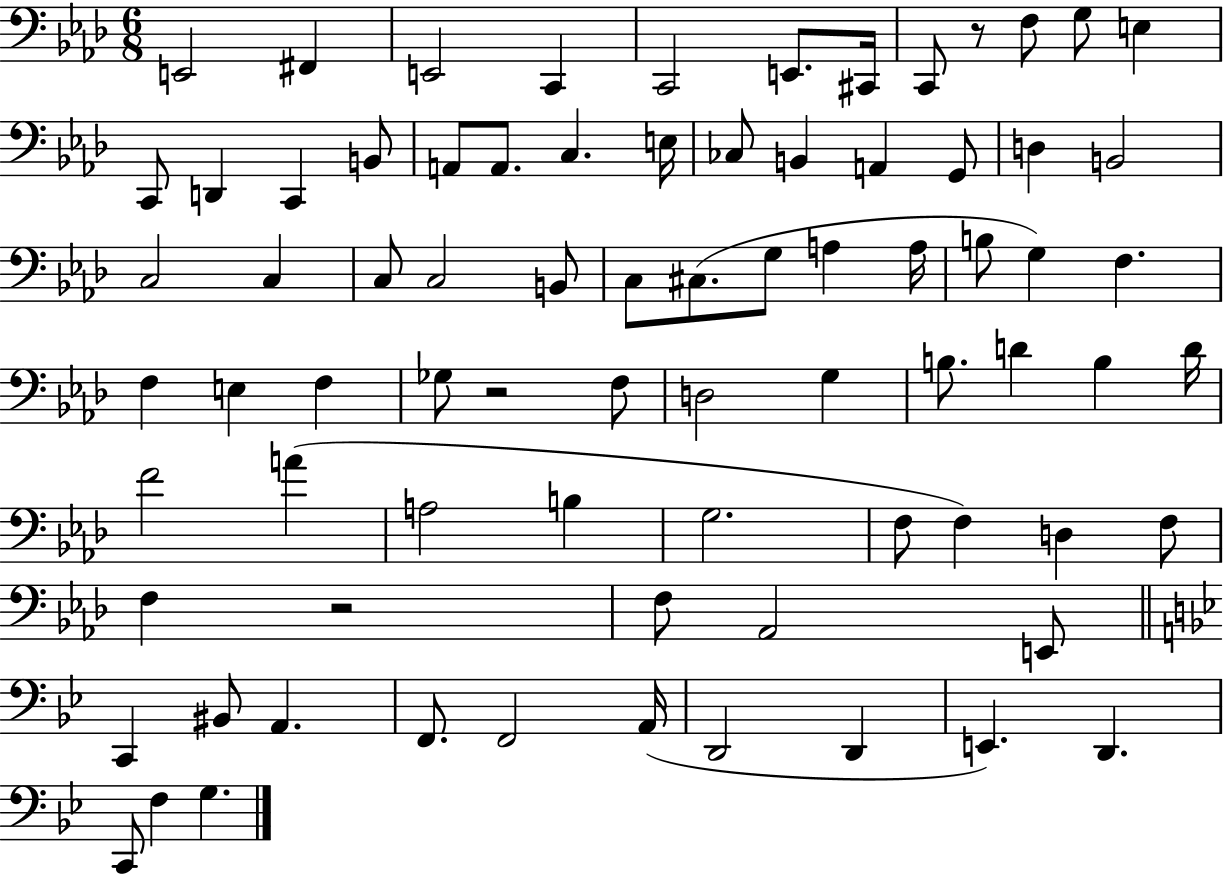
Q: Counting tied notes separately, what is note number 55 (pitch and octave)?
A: F3